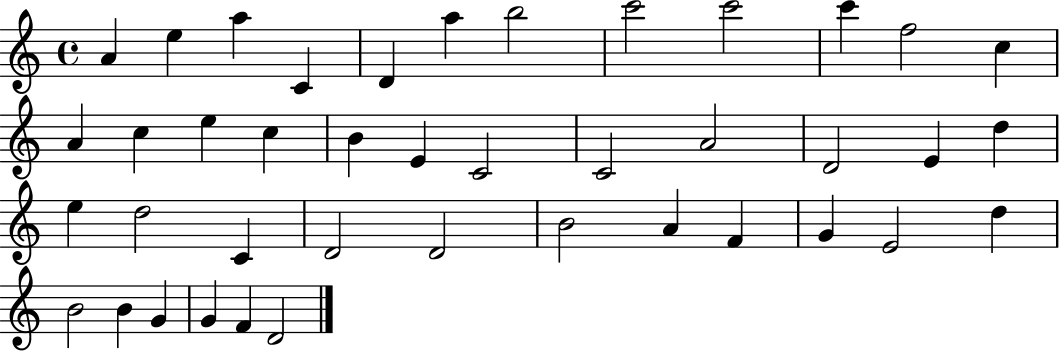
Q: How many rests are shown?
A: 0